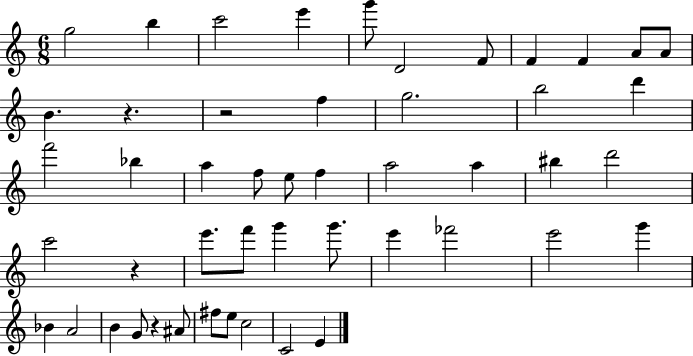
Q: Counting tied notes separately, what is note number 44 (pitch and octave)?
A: C4